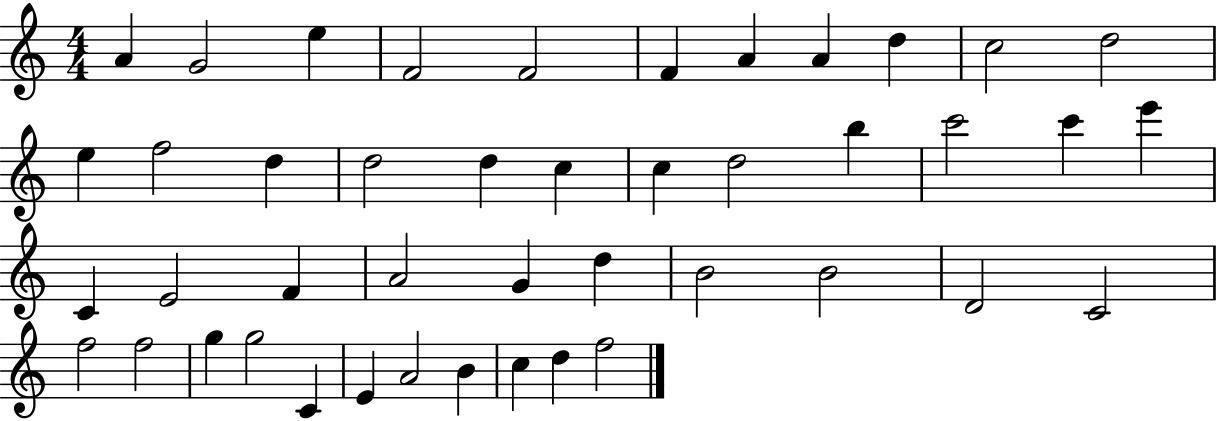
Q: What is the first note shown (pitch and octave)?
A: A4